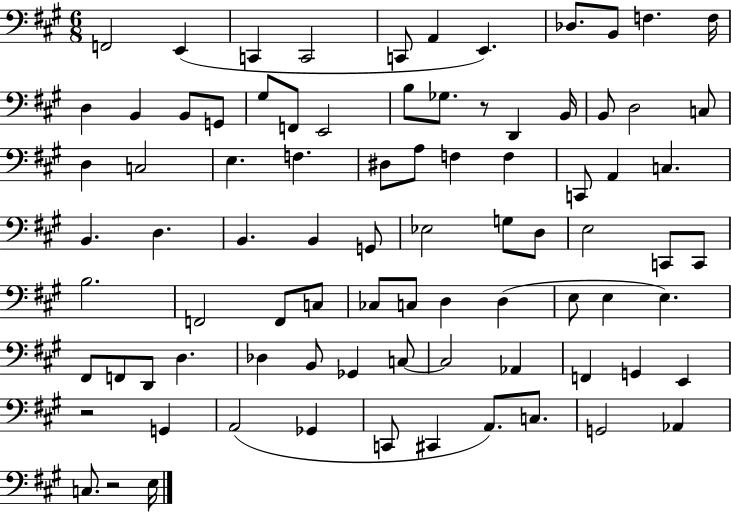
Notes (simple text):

F2/h E2/q C2/q C2/h C2/e A2/q E2/q. Db3/e. B2/e F3/q. F3/s D3/q B2/q B2/e G2/e G#3/e F2/e E2/h B3/e Gb3/e. R/e D2/q B2/s B2/e D3/h C3/e D3/q C3/h E3/q. F3/q. D#3/e A3/e F3/q F3/q C2/e A2/q C3/q. B2/q. D3/q. B2/q. B2/q G2/e Eb3/h G3/e D3/e E3/h C2/e C2/e B3/h. F2/h F2/e C3/e Cb3/e C3/e D3/q D3/q E3/e E3/q E3/q. F#2/e F2/e D2/e D3/q. Db3/q B2/e Gb2/q C3/e C3/h Ab2/q F2/q G2/q E2/q R/h G2/q A2/h Gb2/q C2/e C#2/q A2/e. C3/e. G2/h Ab2/q C3/e. R/h E3/s